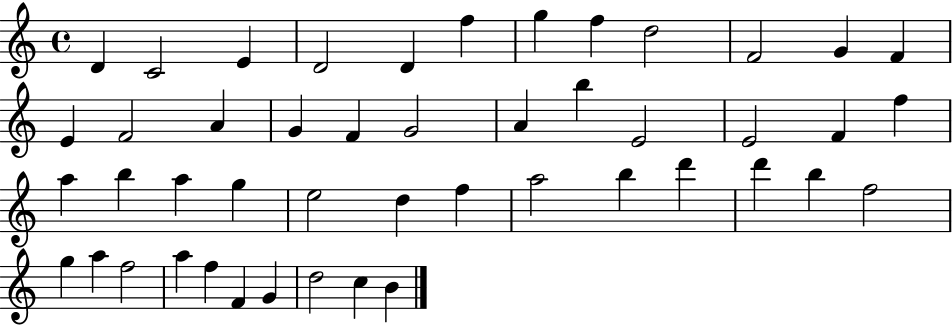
D4/q C4/h E4/q D4/h D4/q F5/q G5/q F5/q D5/h F4/h G4/q F4/q E4/q F4/h A4/q G4/q F4/q G4/h A4/q B5/q E4/h E4/h F4/q F5/q A5/q B5/q A5/q G5/q E5/h D5/q F5/q A5/h B5/q D6/q D6/q B5/q F5/h G5/q A5/q F5/h A5/q F5/q F4/q G4/q D5/h C5/q B4/q